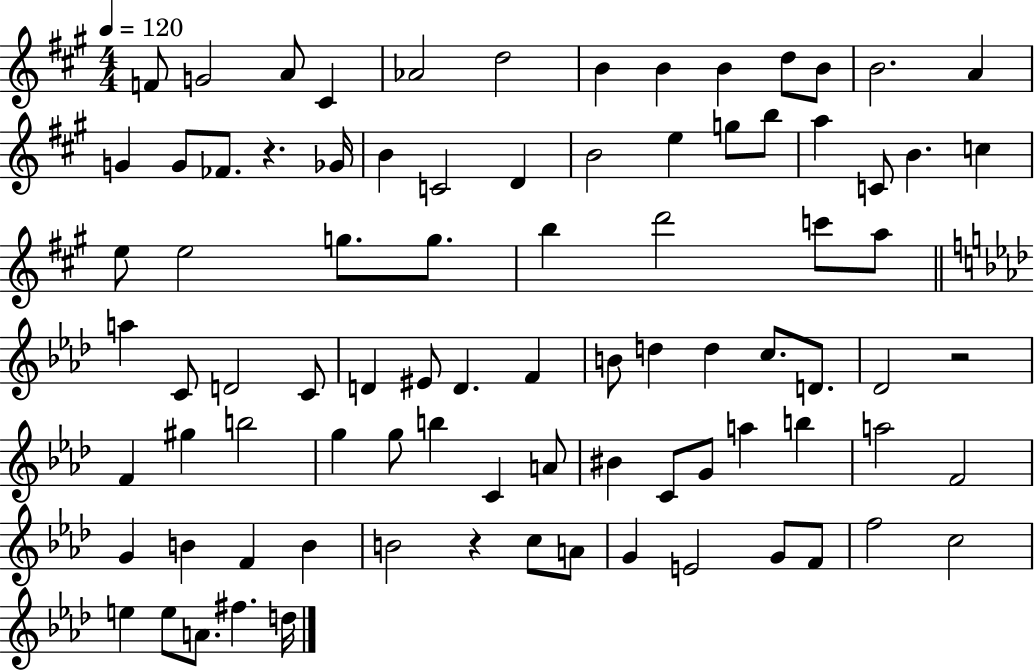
F4/e G4/h A4/e C#4/q Ab4/h D5/h B4/q B4/q B4/q D5/e B4/e B4/h. A4/q G4/q G4/e Fb4/e. R/q. Gb4/s B4/q C4/h D4/q B4/h E5/q G5/e B5/e A5/q C4/e B4/q. C5/q E5/e E5/h G5/e. G5/e. B5/q D6/h C6/e A5/e A5/q C4/e D4/h C4/e D4/q E#4/e D4/q. F4/q B4/e D5/q D5/q C5/e. D4/e. Db4/h R/h F4/q G#5/q B5/h G5/q G5/e B5/q C4/q A4/e B#4/q C4/e G4/e A5/q B5/q A5/h F4/h G4/q B4/q F4/q B4/q B4/h R/q C5/e A4/e G4/q E4/h G4/e F4/e F5/h C5/h E5/q E5/e A4/e. F#5/q. D5/s